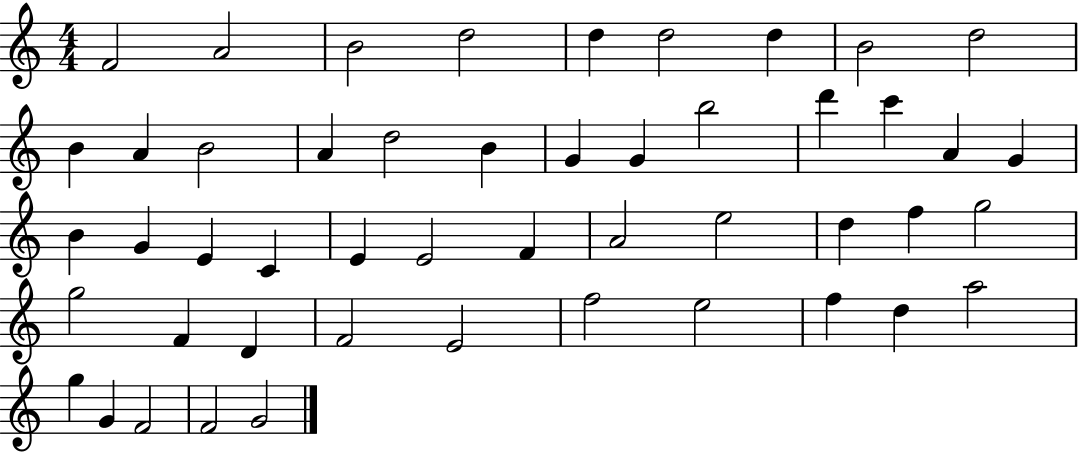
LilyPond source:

{
  \clef treble
  \numericTimeSignature
  \time 4/4
  \key c \major
  f'2 a'2 | b'2 d''2 | d''4 d''2 d''4 | b'2 d''2 | \break b'4 a'4 b'2 | a'4 d''2 b'4 | g'4 g'4 b''2 | d'''4 c'''4 a'4 g'4 | \break b'4 g'4 e'4 c'4 | e'4 e'2 f'4 | a'2 e''2 | d''4 f''4 g''2 | \break g''2 f'4 d'4 | f'2 e'2 | f''2 e''2 | f''4 d''4 a''2 | \break g''4 g'4 f'2 | f'2 g'2 | \bar "|."
}